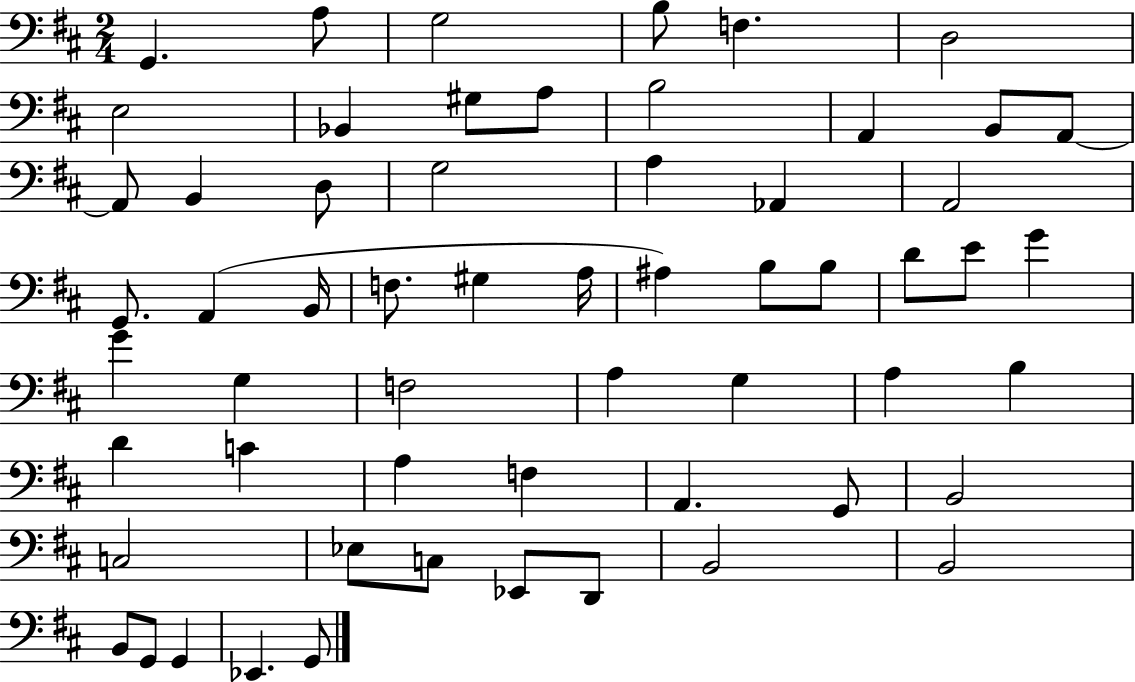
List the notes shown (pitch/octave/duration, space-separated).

G2/q. A3/e G3/h B3/e F3/q. D3/h E3/h Bb2/q G#3/e A3/e B3/h A2/q B2/e A2/e A2/e B2/q D3/e G3/h A3/q Ab2/q A2/h G2/e. A2/q B2/s F3/e. G#3/q A3/s A#3/q B3/e B3/e D4/e E4/e G4/q G4/q G3/q F3/h A3/q G3/q A3/q B3/q D4/q C4/q A3/q F3/q A2/q. G2/e B2/h C3/h Eb3/e C3/e Eb2/e D2/e B2/h B2/h B2/e G2/e G2/q Eb2/q. G2/e